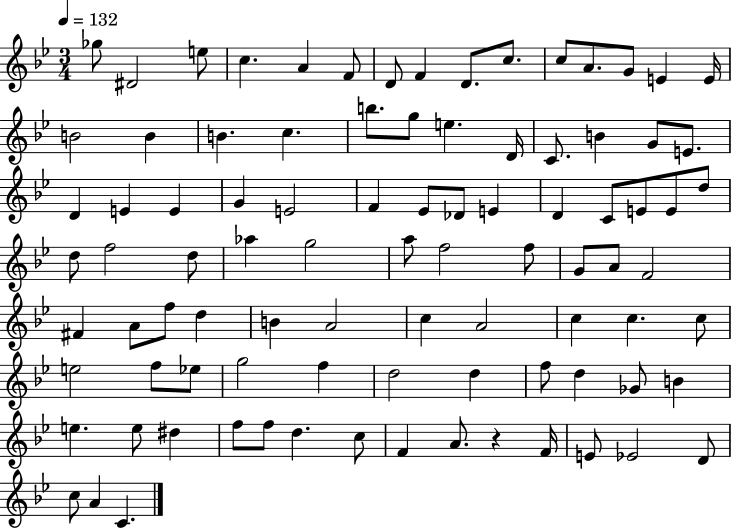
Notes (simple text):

Gb5/e D#4/h E5/e C5/q. A4/q F4/e D4/e F4/q D4/e. C5/e. C5/e A4/e. G4/e E4/q E4/s B4/h B4/q B4/q. C5/q. B5/e. G5/e E5/q. D4/s C4/e. B4/q G4/e E4/e. D4/q E4/q E4/q G4/q E4/h F4/q Eb4/e Db4/e E4/q D4/q C4/e E4/e E4/e D5/e D5/e F5/h D5/e Ab5/q G5/h A5/e F5/h F5/e G4/e A4/e F4/h F#4/q A4/e F5/e D5/q B4/q A4/h C5/q A4/h C5/q C5/q. C5/e E5/h F5/e Eb5/e G5/h F5/q D5/h D5/q F5/e D5/q Gb4/e B4/q E5/q. E5/e D#5/q F5/e F5/e D5/q. C5/e F4/q A4/e. R/q F4/s E4/e Eb4/h D4/e C5/e A4/q C4/q.